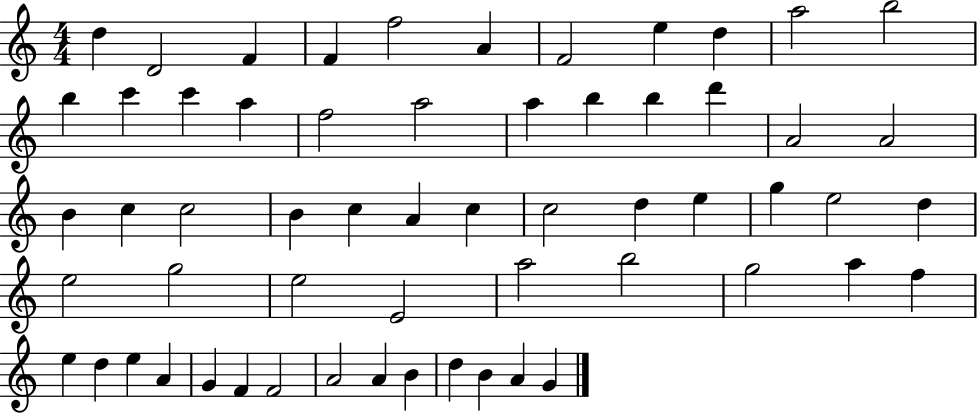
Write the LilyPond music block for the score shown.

{
  \clef treble
  \numericTimeSignature
  \time 4/4
  \key c \major
  d''4 d'2 f'4 | f'4 f''2 a'4 | f'2 e''4 d''4 | a''2 b''2 | \break b''4 c'''4 c'''4 a''4 | f''2 a''2 | a''4 b''4 b''4 d'''4 | a'2 a'2 | \break b'4 c''4 c''2 | b'4 c''4 a'4 c''4 | c''2 d''4 e''4 | g''4 e''2 d''4 | \break e''2 g''2 | e''2 e'2 | a''2 b''2 | g''2 a''4 f''4 | \break e''4 d''4 e''4 a'4 | g'4 f'4 f'2 | a'2 a'4 b'4 | d''4 b'4 a'4 g'4 | \break \bar "|."
}